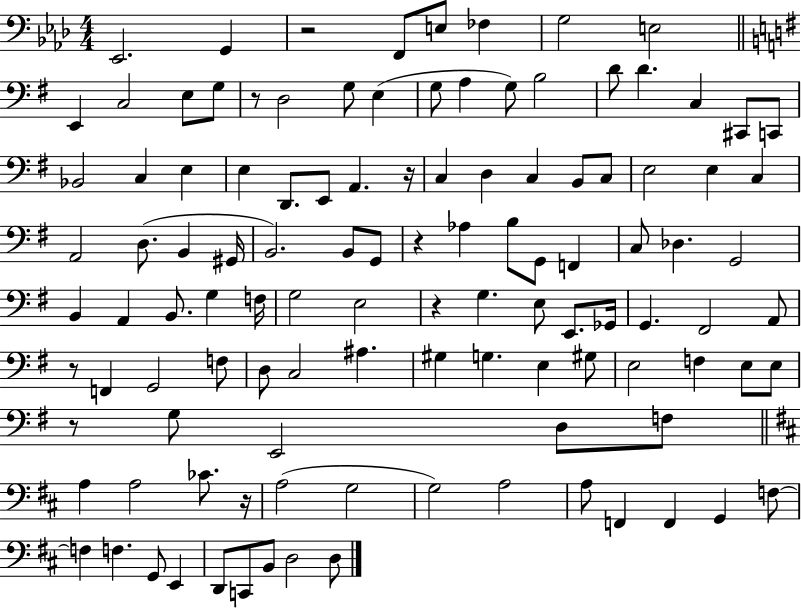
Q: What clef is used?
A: bass